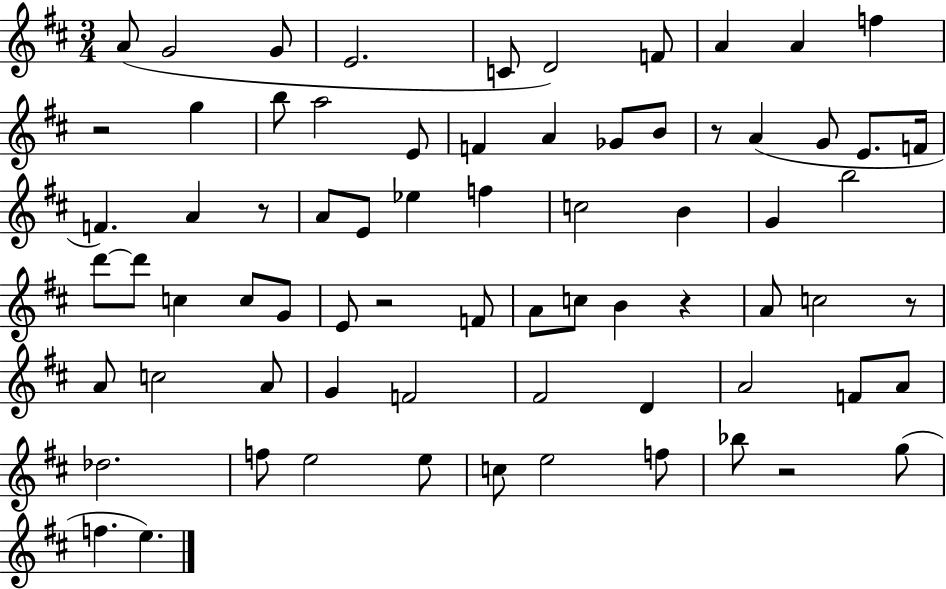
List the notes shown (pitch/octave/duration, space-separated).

A4/e G4/h G4/e E4/h. C4/e D4/h F4/e A4/q A4/q F5/q R/h G5/q B5/e A5/h E4/e F4/q A4/q Gb4/e B4/e R/e A4/q G4/e E4/e. F4/s F4/q. A4/q R/e A4/e E4/e Eb5/q F5/q C5/h B4/q G4/q B5/h D6/e D6/e C5/q C5/e G4/e E4/e R/h F4/e A4/e C5/e B4/q R/q A4/e C5/h R/e A4/e C5/h A4/e G4/q F4/h F#4/h D4/q A4/h F4/e A4/e Db5/h. F5/e E5/h E5/e C5/e E5/h F5/e Bb5/e R/h G5/e F5/q. E5/q.